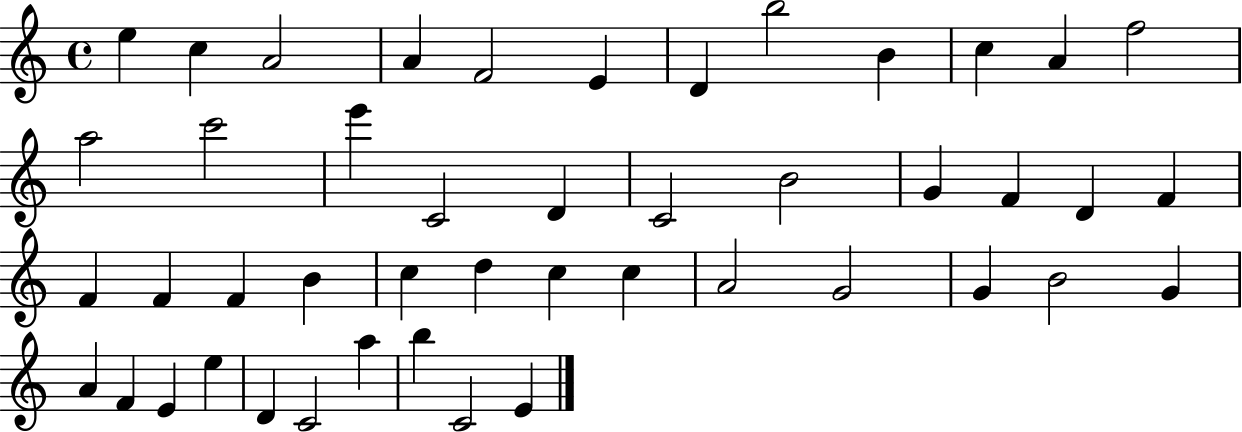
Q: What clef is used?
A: treble